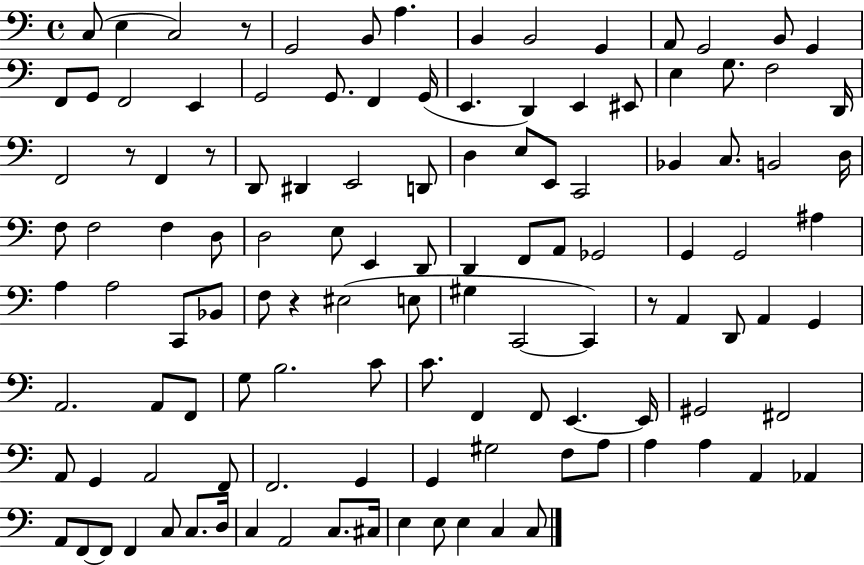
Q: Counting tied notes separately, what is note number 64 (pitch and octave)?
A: E#3